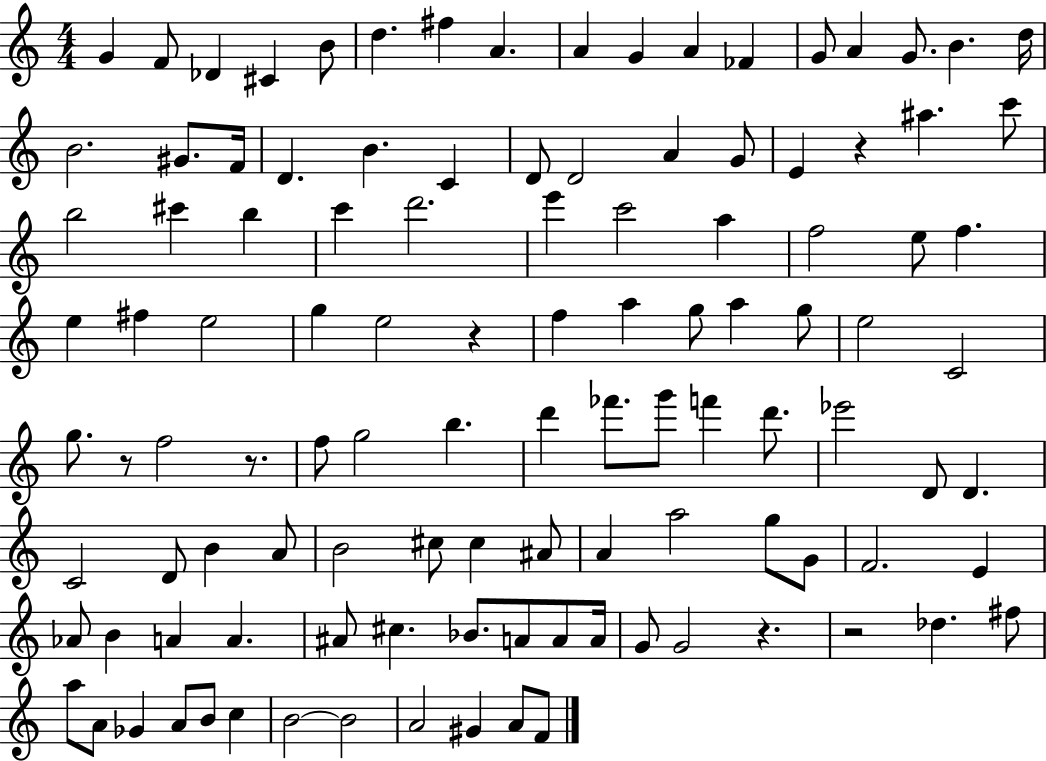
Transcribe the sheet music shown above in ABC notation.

X:1
T:
M:4/4
L:1/8
K:C
G2 F _D2 ^C2 B | d3 ^f2 A3 | A2 G2 A2 _F2 | G A2 G3/2 B3 d/2 |
B6 ^G3/2 F/2 | D3 B3 C2 | D D4 A2 G | E2 z2 ^a3 c' |
b4 ^c'2 b2 | c'2 d'6 | e'2 c'4 a2 | f4 e f3 |
e2 ^f2 e4 | g2 e4 z2 | f2 a2 g a2 g | e4 C4 |
g3/2 z f4 z3/2 | f g4 b3 | d'2 _f'3/2 g' =f'2 d'3/2 | _e'4 D D3 |
C4 D B2 A | B4 ^c ^c2 ^A | A2 a4 g G | F6 E2 |
_A B2 =A2 =A3 | ^A ^c3 _B3/2 =A =A =A/2 | G G4 z3 | z4 _d3 ^f |
a A _G2 A B c2 | B4- B4 | A4 ^G2 A F |]